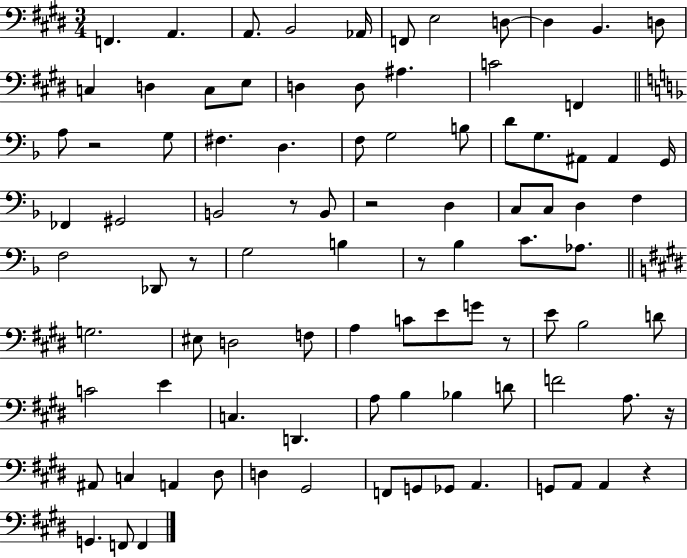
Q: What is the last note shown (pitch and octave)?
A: F2